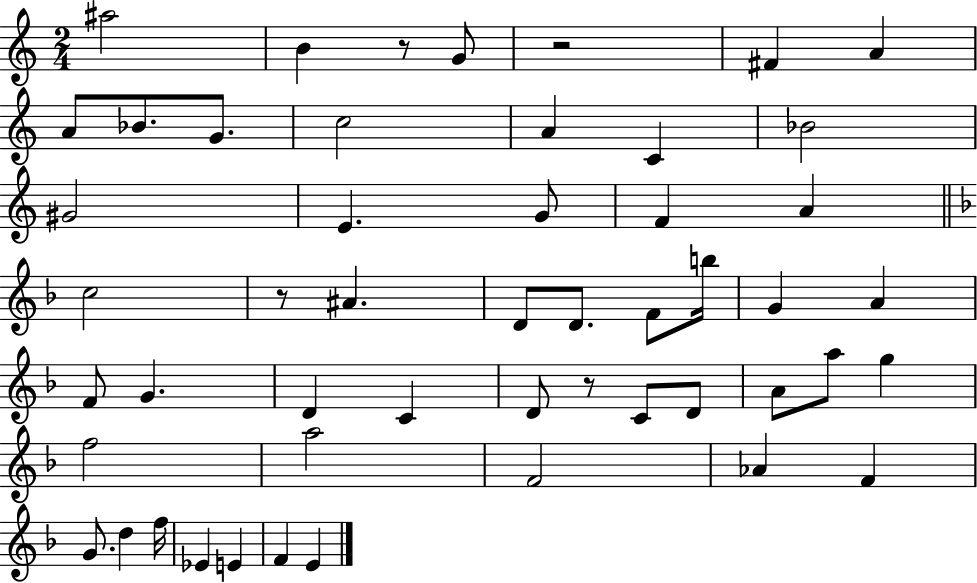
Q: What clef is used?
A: treble